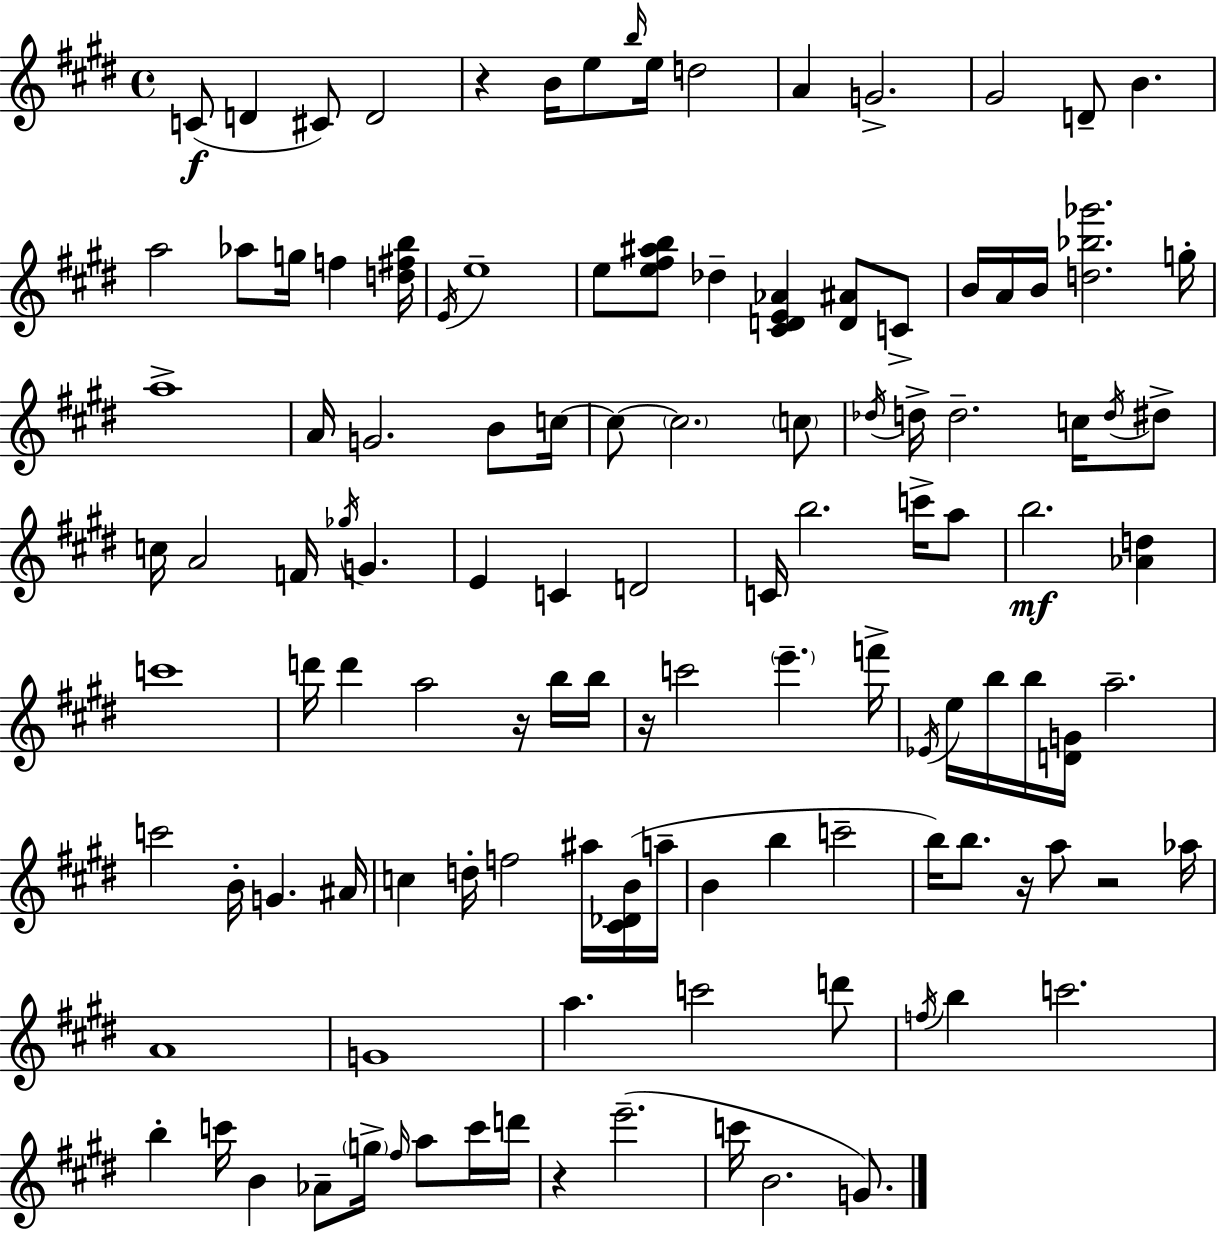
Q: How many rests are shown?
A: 6